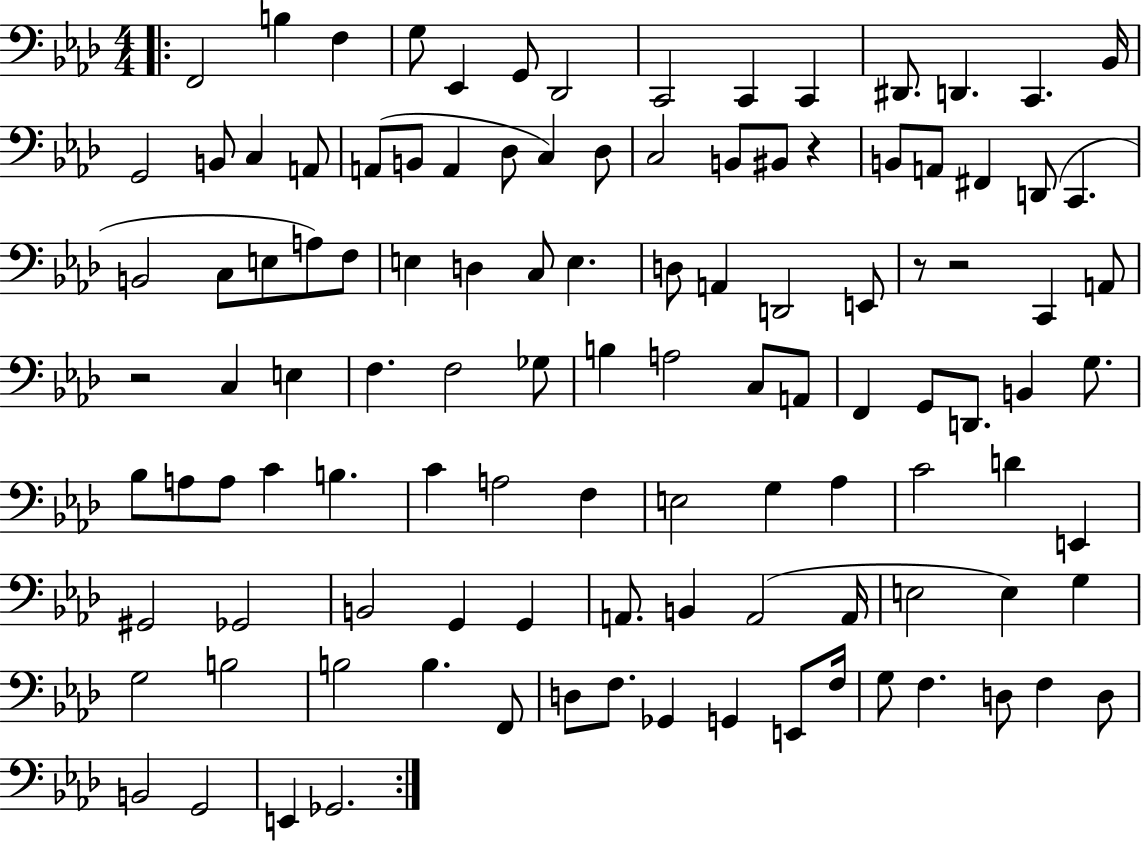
F2/h B3/q F3/q G3/e Eb2/q G2/e Db2/h C2/h C2/q C2/q D#2/e. D2/q. C2/q. Bb2/s G2/h B2/e C3/q A2/e A2/e B2/e A2/q Db3/e C3/q Db3/e C3/h B2/e B#2/e R/q B2/e A2/e F#2/q D2/e C2/q. B2/h C3/e E3/e A3/e F3/e E3/q D3/q C3/e E3/q. D3/e A2/q D2/h E2/e R/e R/h C2/q A2/e R/h C3/q E3/q F3/q. F3/h Gb3/e B3/q A3/h C3/e A2/e F2/q G2/e D2/e. B2/q G3/e. Bb3/e A3/e A3/e C4/q B3/q. C4/q A3/h F3/q E3/h G3/q Ab3/q C4/h D4/q E2/q G#2/h Gb2/h B2/h G2/q G2/q A2/e. B2/q A2/h A2/s E3/h E3/q G3/q G3/h B3/h B3/h B3/q. F2/e D3/e F3/e. Gb2/q G2/q E2/e F3/s G3/e F3/q. D3/e F3/q D3/e B2/h G2/h E2/q Gb2/h.